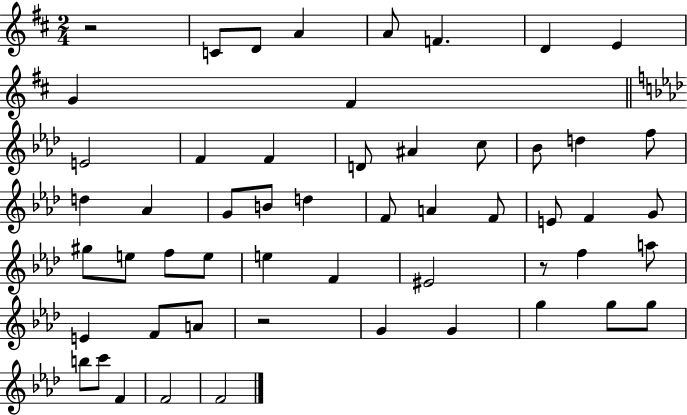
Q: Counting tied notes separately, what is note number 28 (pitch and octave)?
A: F4